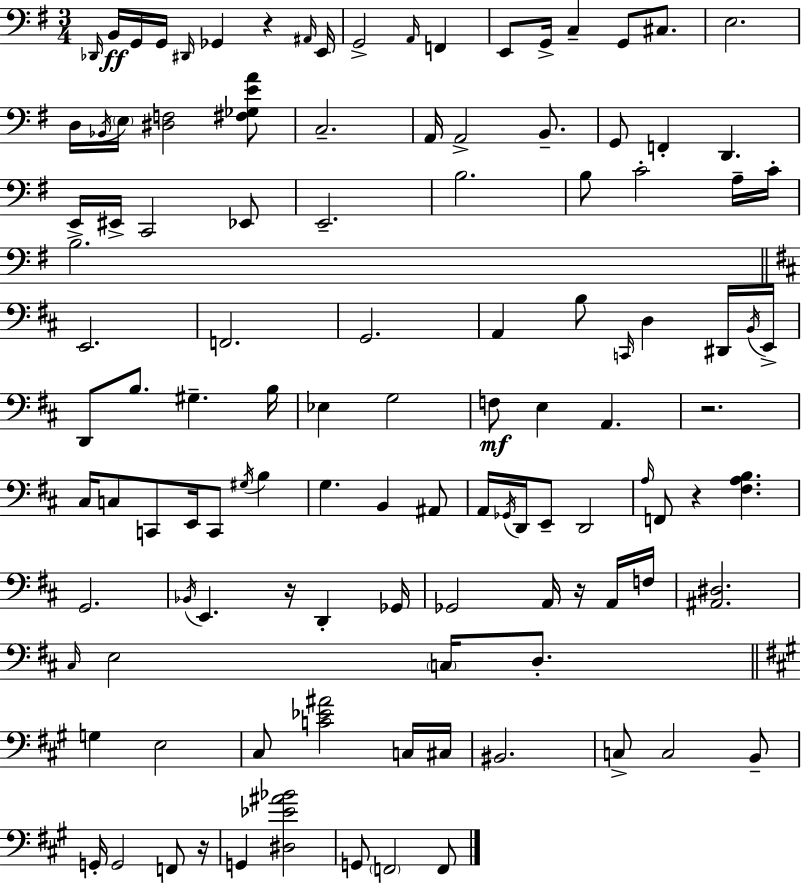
{
  \clef bass
  \numericTimeSignature
  \time 3/4
  \key e \minor
  \grace { des,16 }\ff b,16 g,16 g,16 \grace { dis,16 } ges,4 r4 \grace { ais,16 } e,16 | g,2-> \grace { a,16 } f,4 | e,8 g,16-> c4-- g,8 cis8. | e2. | \break d16 \acciaccatura { bes,16 } \parenthesize e16 <dis f>2 <fis ges e' a'>8 | c2.-- | a,16 a,2-> b,8.-- | g,8 f,4-. d,4. | \break e,16-> eis,16-> c,2 ees,8 | e,2.-- | b2. | b8 c'2-. a16-- c'16-. | \break b2. | \bar "||" \break \key d \major e,2. | f,2. | g,2. | a,4 b8 \grace { c,16 } d4 dis,16 \acciaccatura { b,16 } e,16-> | \break d,8 b8. gis4.-- b16 | ees4 g2 | f8\mf e4 a,4. | r2. | \break cis16 c8 c,8 e,16 c,8 \acciaccatura { gis16 } b4 | g4. b,4 ais,8 | a,16 \acciaccatura { ges,16 } d,16 e,8-- d,2 | \grace { a16 } f,8 r4 <fis a b>4. | \break g,2. | \acciaccatura { bes,16 } e,4. r16 d,4-. ges,16 | ges,2 a,16 r16 a,16 f16 | <ais, dis>2. | \break \grace { cis16 } e2 \parenthesize c16 d8.-. | \bar "||" \break \key a \major g4 e2 | cis8 <c' ees' ais'>2 c16 cis16 | bis,2. | c8-> c2 b,8-- | \break g,16-. g,2 f,8 r16 | g,4 <dis ees' ais' bes'>2 | g,8 \parenthesize f,2 f,8 | \bar "|."
}